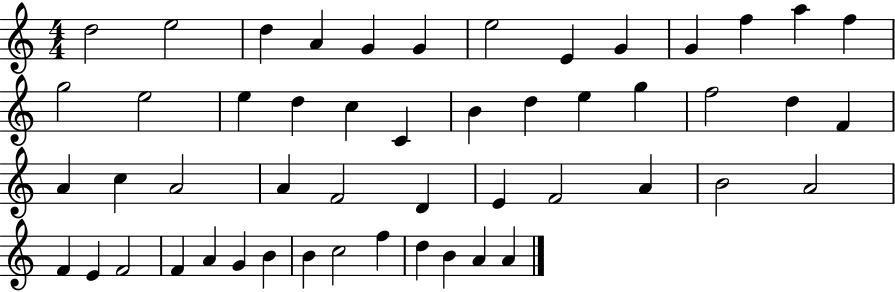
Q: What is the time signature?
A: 4/4